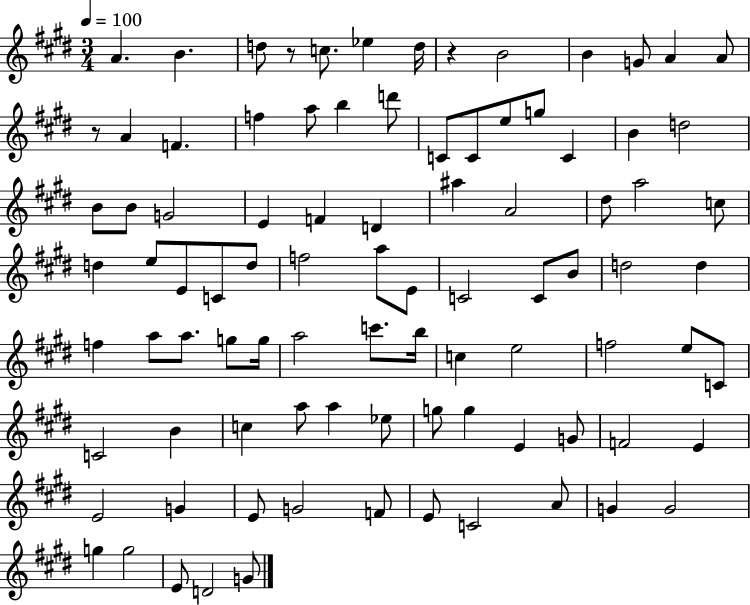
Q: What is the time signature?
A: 3/4